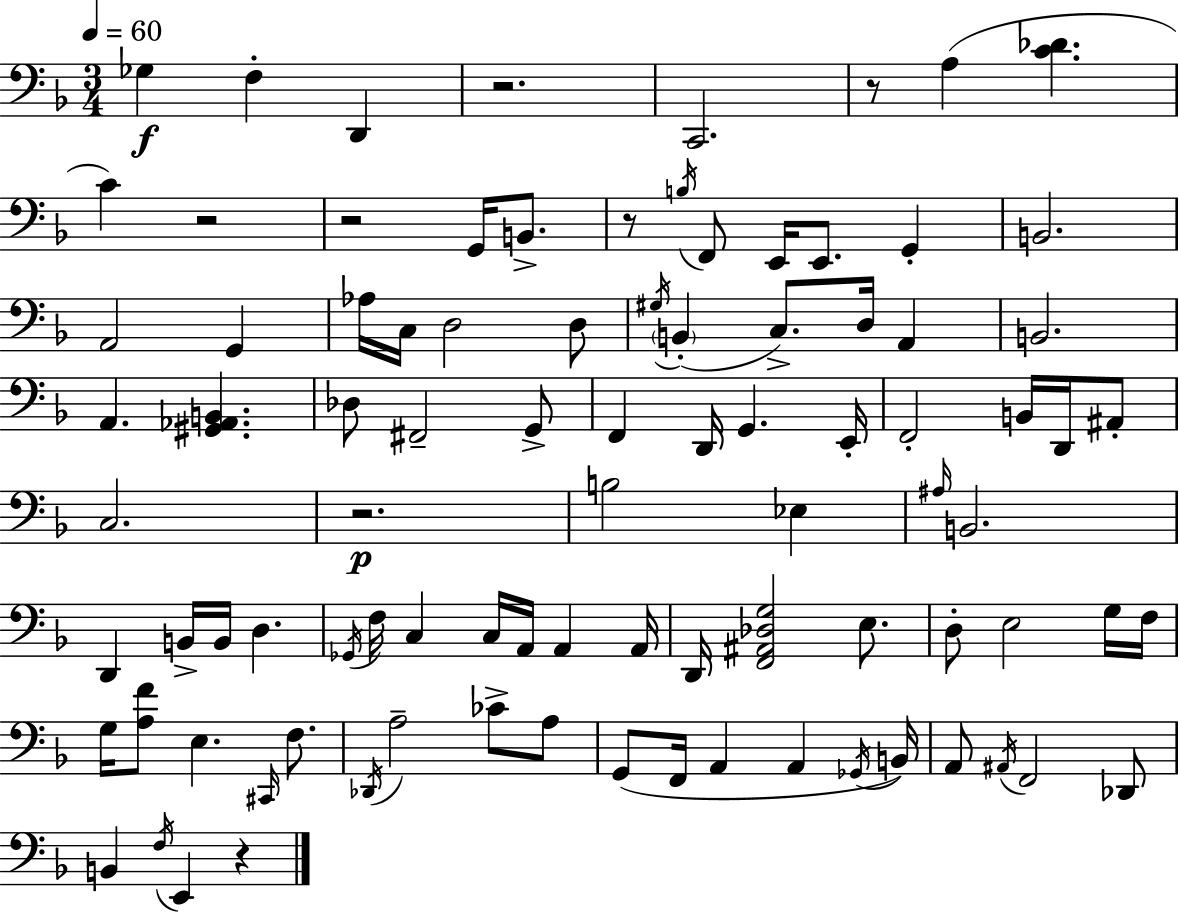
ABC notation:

X:1
T:
M:3/4
L:1/8
Q:1/4=60
K:Dm clef=bass
!f!_G,2 .F,2 D,,2 | z6 | C,,6 | z (A,2 [C_D]3 |
C2) z4 | z4 G,,/2 !accent!=B,,3/2 | z {/=B,/2} F,, E,,/2 E,,3/2 .G,,2 | =B,,6 |
A,,4 G,,2 | _A,/2 C,/2 D,4 D, | {/^G,/2} (.=B,,2 !accent!C,3/2) D,/2 A,,2 | =B,,6 |
A,,3 [^G,,_A,,=B,,]3 | _D, !tenuto!^F,,4 !accent!G,, | F,,2 D,,/2 G,,3 .E,,/2 | .F,,4 =B,,/2 D,,/2 .^A,, |
C,6 | !p!z6 | =B,4 _E,2 | {^A,/2} =B,,6 |
D,,2 !accent!=B,,/2 =B,,/2 D,3 | {/_G,,/2} F,/2 C,2 C,/2 A,,/2 A,,2 A,,/2 | D,,/2 [F,,^A,,_D,G,]4 E,3/2 | .D, E,4 G,/2 F,/2 |
G,/2 [A,F] E,3 {^C,,/2} F,3/2 | {/_D,,/2} !tenuto!A,4 !accent!_C A, | (G,, F,,/2 A,,2 A,,2 {/_G,,/2} =B,,/2) | A,, {/^A,,/2} F,,4 _D,, |
=B,,2 {/F,/2} E,,2 z2 |]